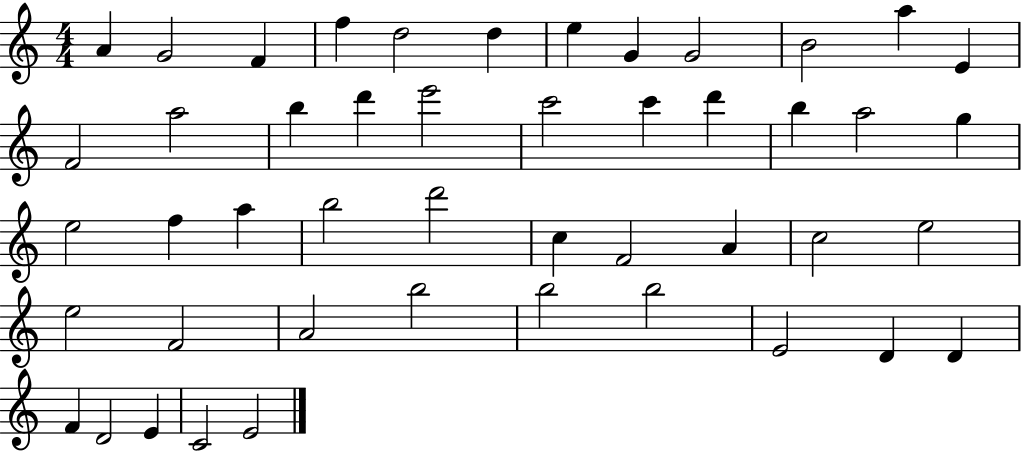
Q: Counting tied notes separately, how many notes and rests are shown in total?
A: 47